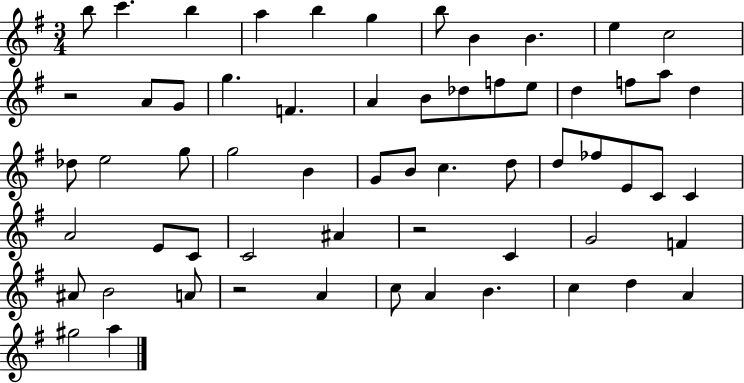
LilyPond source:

{
  \clef treble
  \numericTimeSignature
  \time 3/4
  \key g \major
  b''8 c'''4. b''4 | a''4 b''4 g''4 | b''8 b'4 b'4. | e''4 c''2 | \break r2 a'8 g'8 | g''4. f'4. | a'4 b'8 des''8 f''8 e''8 | d''4 f''8 a''8 d''4 | \break des''8 e''2 g''8 | g''2 b'4 | g'8 b'8 c''4. d''8 | d''8 fes''8 e'8 c'8 c'4 | \break a'2 e'8 c'8 | c'2 ais'4 | r2 c'4 | g'2 f'4 | \break ais'8 b'2 a'8 | r2 a'4 | c''8 a'4 b'4. | c''4 d''4 a'4 | \break gis''2 a''4 | \bar "|."
}